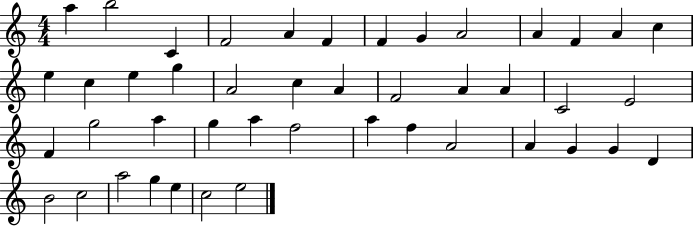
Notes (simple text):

A5/q B5/h C4/q F4/h A4/q F4/q F4/q G4/q A4/h A4/q F4/q A4/q C5/q E5/q C5/q E5/q G5/q A4/h C5/q A4/q F4/h A4/q A4/q C4/h E4/h F4/q G5/h A5/q G5/q A5/q F5/h A5/q F5/q A4/h A4/q G4/q G4/q D4/q B4/h C5/h A5/h G5/q E5/q C5/h E5/h